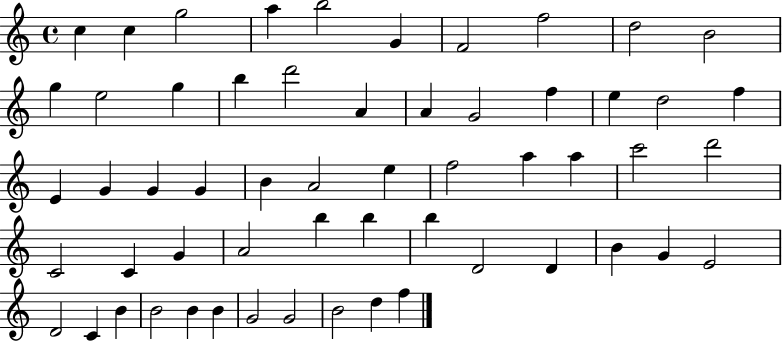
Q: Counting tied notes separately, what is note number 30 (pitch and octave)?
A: F5